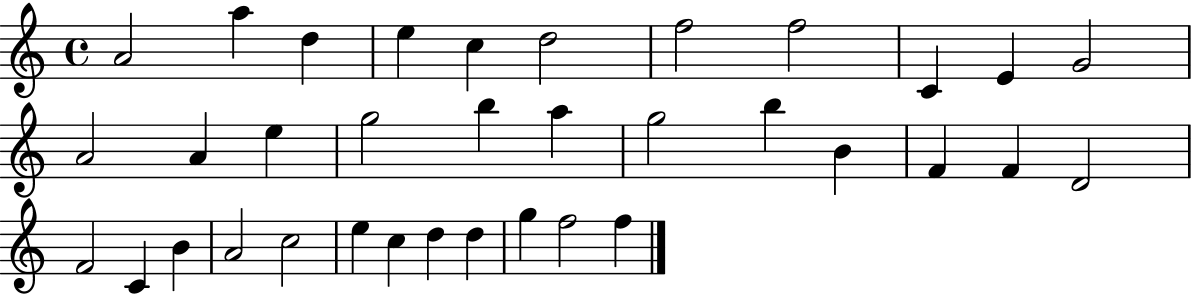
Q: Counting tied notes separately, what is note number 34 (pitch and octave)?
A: F5